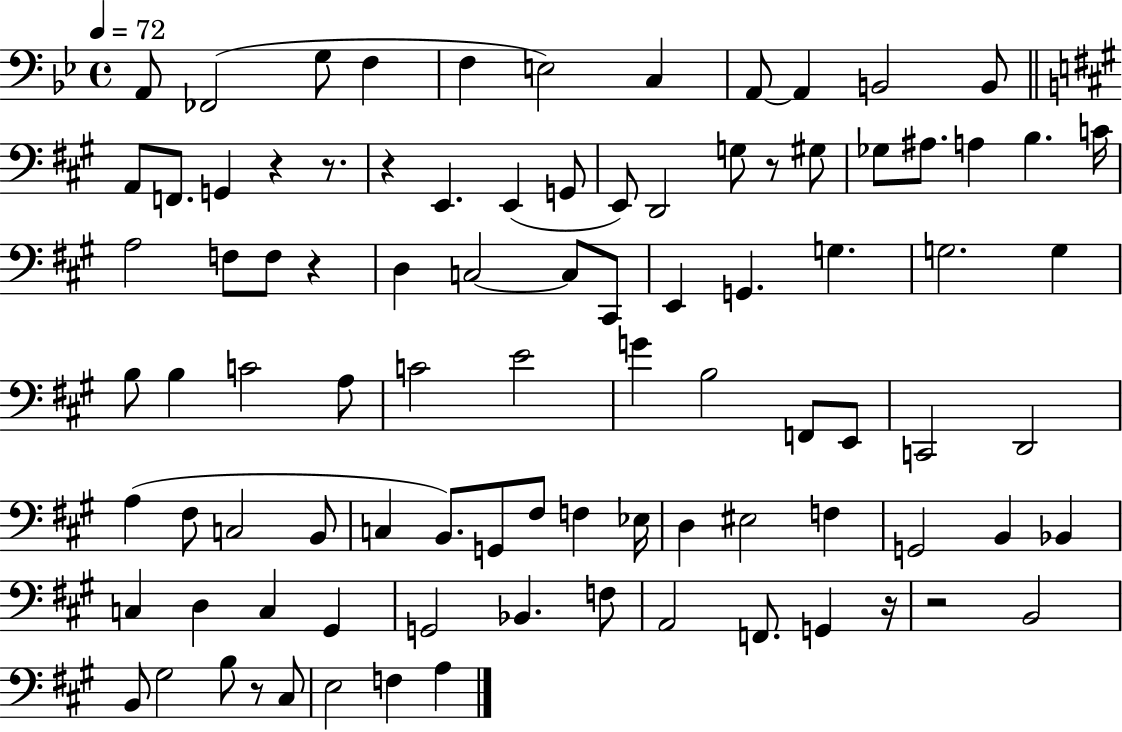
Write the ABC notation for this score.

X:1
T:
M:C
L:1/8
Q:1/4=72
K:Bb clef=bass
A,, (_F,,4 G, =F,2 | F,2 =E,4) C,2 | A,,- A,,2 =B,,4 =B,, ||
K:A clef=bass
A,, =F,,3/2 =G,,2 z2 z3/2 | z2 E,,3 (E,,2 =G,, | E,,) D,,4 =G, z ^G, | _G, ^A,3/2 =A,2 B,3 =C/2 |
A,4 =F, =F, z2 | D,2 =C,4- =C, ^C,, | E,,2 =G,,3 =G,3 | =G,6 =G,2 |
B, B,2 =C4 A, | =C4 E4 | =G2 B,4 =F,, E,, | =C,,4 D,,4 |
(A,2 F, =C,4 B,, | =C,2 B,,3/2) =G,, F, =F,2 _E,/2 | D,2 ^E,4 =F,2 | =G,,4 B,,2 _B,,2 |
=C,2 D,2 =C,2 G,,2 | =G,,4 _B,,3 =F, | A,,4 =F,,3/2 =G,,2 z/2 | z4 B,,4 |
B,, G,4 B, z C, | E,4 =F,2 A,2 |]